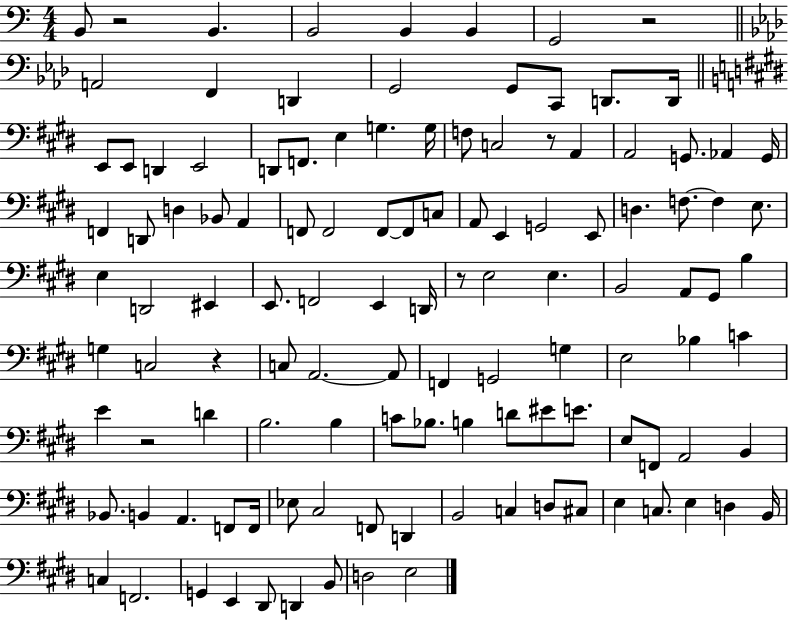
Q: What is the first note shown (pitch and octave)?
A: B2